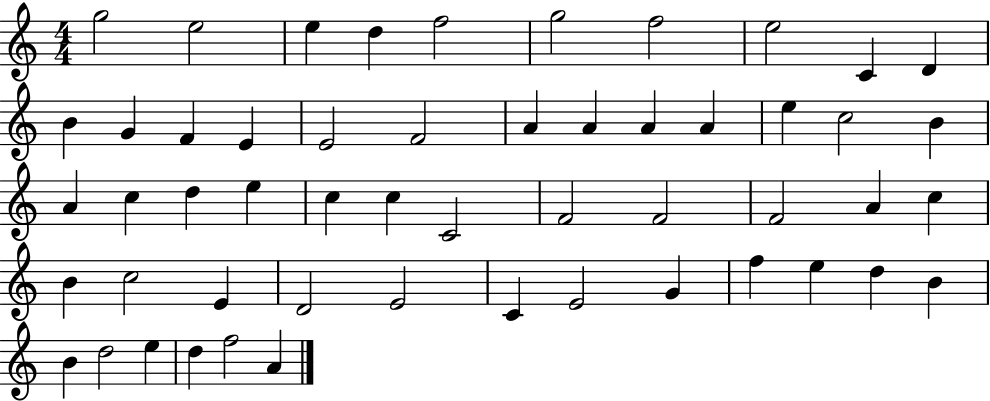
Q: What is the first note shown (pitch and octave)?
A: G5